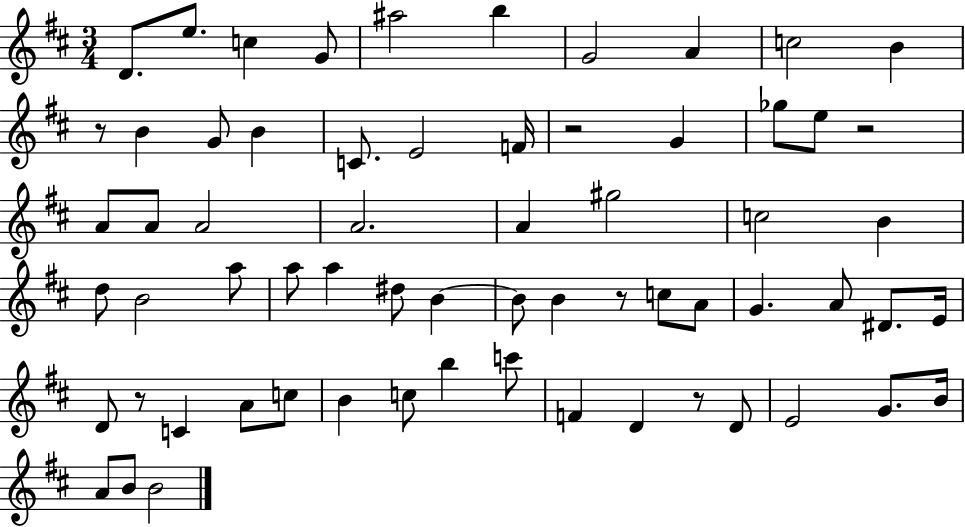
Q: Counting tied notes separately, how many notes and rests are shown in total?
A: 65